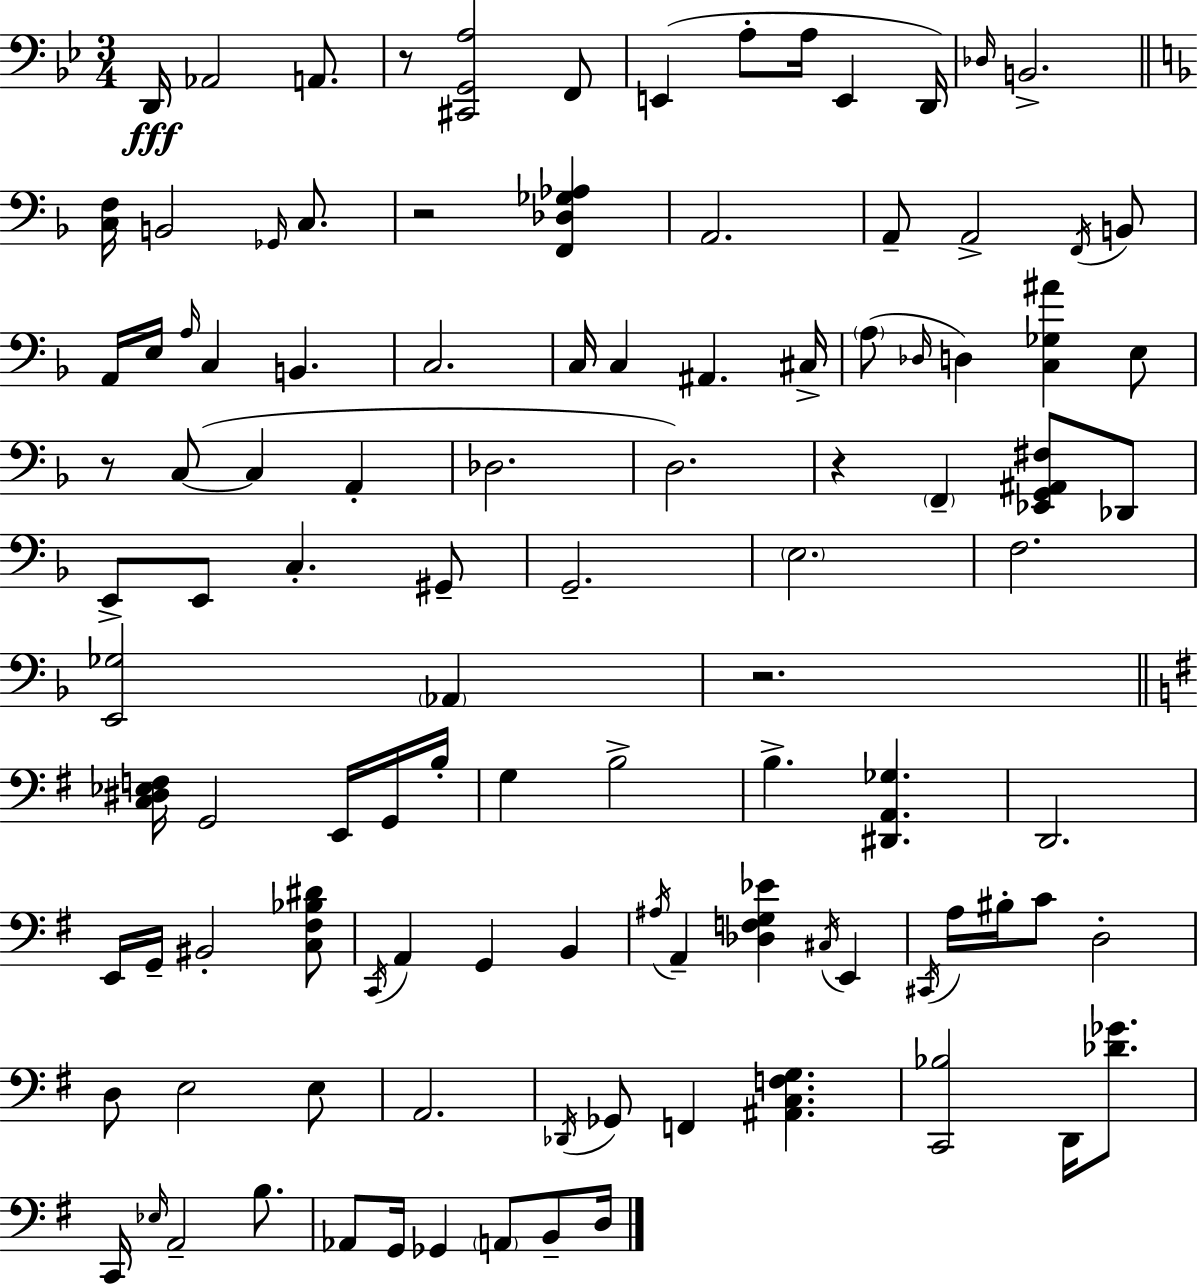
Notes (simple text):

D2/s Ab2/h A2/e. R/e [C#2,G2,A3]/h F2/e E2/q A3/e A3/s E2/q D2/s {Db3/s} B2/h. [C3,F3]/s B2/h {Gb2/s} C3/e. R/h [F2,Db3,Gb3,Ab3]/q A2/h. A2/e A2/h {F2/s} B2/e A2/s E3/s {A3/s} C3/q B2/q. C3/h. C3/s C3/q A#2/q. C#3/s A3/e {Db3/s} D3/q [C3,Gb3,A#4]/q E3/e R/e C3/e C3/q A2/q Db3/h. D3/h. R/q F2/q [Eb2,G2,A#2,F#3]/e Db2/e E2/e E2/e C3/q. G#2/e G2/h. E3/h. F3/h. [E2,Gb3]/h Ab2/q R/h. [C3,D#3,Eb3,F3]/s G2/h E2/s G2/s B3/s G3/q B3/h B3/q. [D#2,A2,Gb3]/q. D2/h. E2/s G2/s B#2/h [C3,F#3,Bb3,D#4]/e {C2/s} A2/q G2/q B2/q {A#3/s} A2/q [Db3,F3,G3,Eb4]/q {C#3/s} E2/q {C#2/s} A3/s B#3/s C4/e D3/h D3/e E3/h E3/e A2/h. {Db2/s} Gb2/e F2/q [A#2,C3,F3,G3]/q. [C2,Bb3]/h D2/s [Db4,Gb4]/e. C2/s {Eb3/s} A2/h B3/e. Ab2/e G2/s Gb2/q A2/e B2/e D3/s